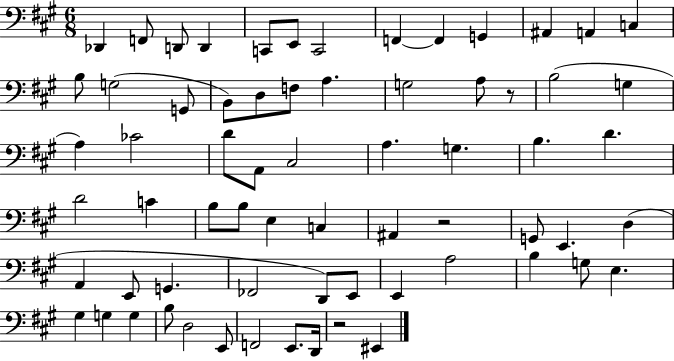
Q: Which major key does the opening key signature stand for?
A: A major